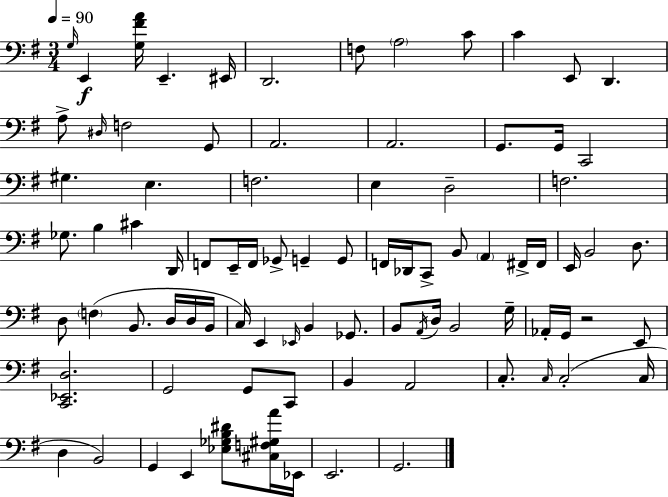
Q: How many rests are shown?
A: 1